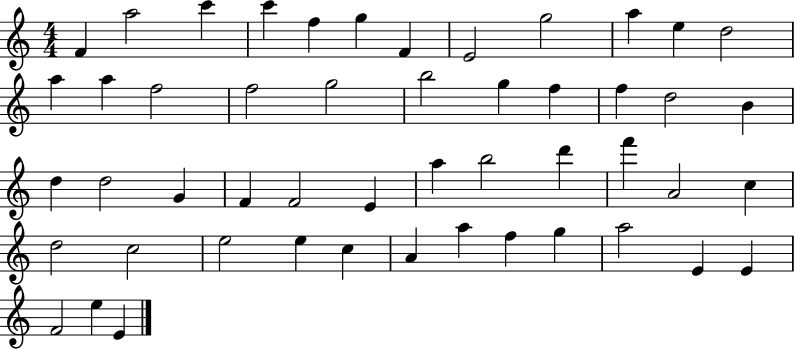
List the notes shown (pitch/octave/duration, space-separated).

F4/q A5/h C6/q C6/q F5/q G5/q F4/q E4/h G5/h A5/q E5/q D5/h A5/q A5/q F5/h F5/h G5/h B5/h G5/q F5/q F5/q D5/h B4/q D5/q D5/h G4/q F4/q F4/h E4/q A5/q B5/h D6/q F6/q A4/h C5/q D5/h C5/h E5/h E5/q C5/q A4/q A5/q F5/q G5/q A5/h E4/q E4/q F4/h E5/q E4/q